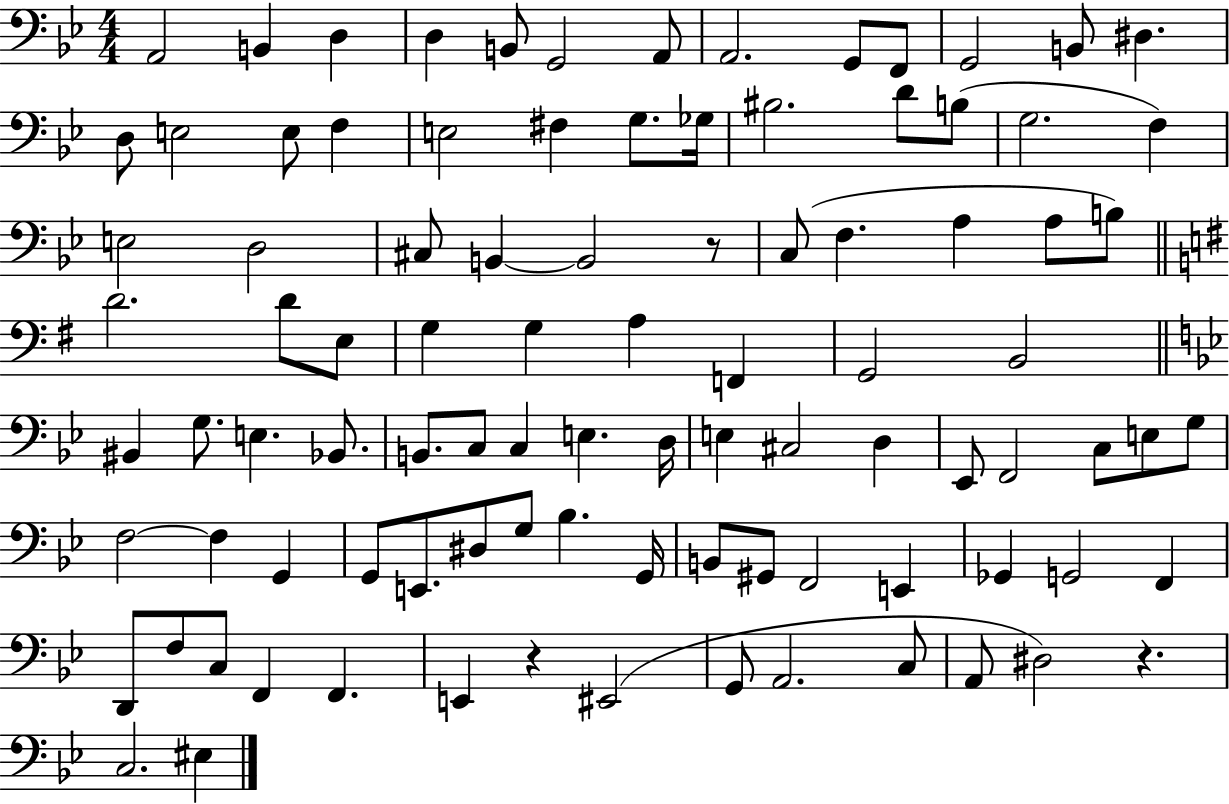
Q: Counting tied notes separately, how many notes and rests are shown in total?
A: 95